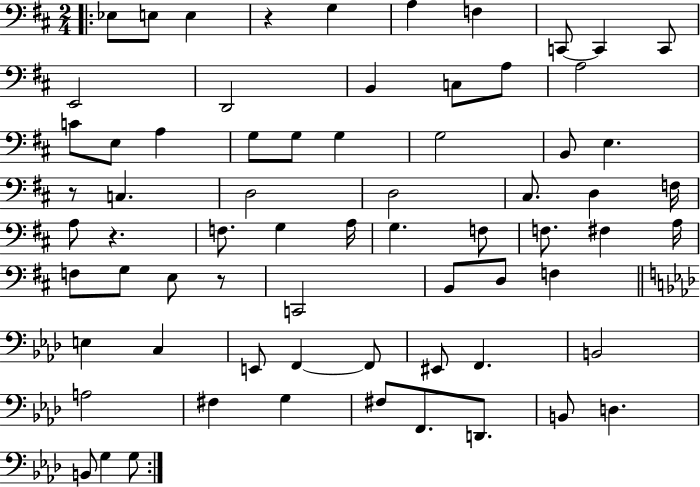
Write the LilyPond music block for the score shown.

{
  \clef bass
  \numericTimeSignature
  \time 2/4
  \key d \major
  \repeat volta 2 { \bar ".|:" ees8 e8 e4 | r4 g4 | a4 f4 | c,8~ c,4 c,8 | \break e,2 | d,2 | b,4 c8 a8 | a2 | \break c'8 e8 a4 | g8 g8 g4 | g2 | b,8 e4. | \break r8 c4. | d2 | d2 | cis8. d4 f16 | \break a8 r4. | f8. g4 a16 | g4. f8 | f8. fis4 a16 | \break f8 g8 e8 r8 | c,2 | b,8 d8 f4 | \bar "||" \break \key f \minor e4 c4 | e,8 f,4~ f,8 | eis,8 f,4. | b,2 | \break a2 | fis4 g4 | fis8 f,8. d,8. | b,8 d4. | \break b,8 g4 g8 | }
}